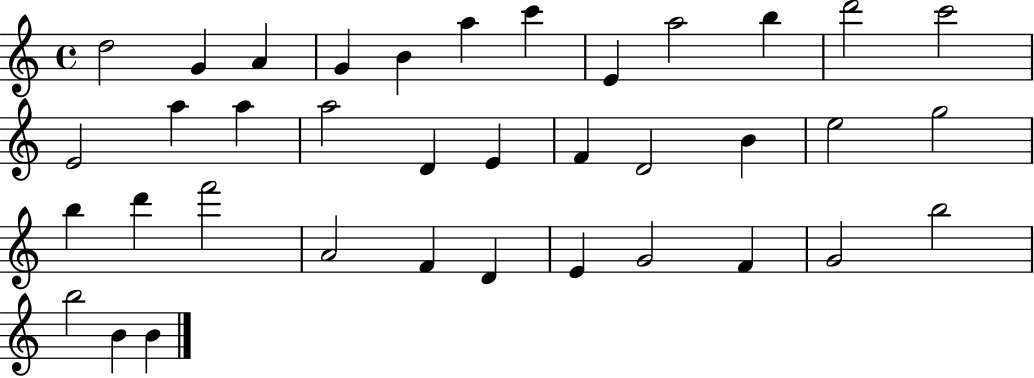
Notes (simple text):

D5/h G4/q A4/q G4/q B4/q A5/q C6/q E4/q A5/h B5/q D6/h C6/h E4/h A5/q A5/q A5/h D4/q E4/q F4/q D4/h B4/q E5/h G5/h B5/q D6/q F6/h A4/h F4/q D4/q E4/q G4/h F4/q G4/h B5/h B5/h B4/q B4/q